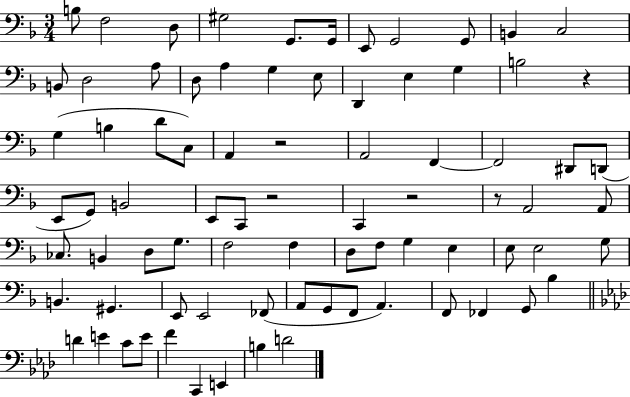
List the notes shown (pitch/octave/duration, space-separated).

B3/e F3/h D3/e G#3/h G2/e. G2/s E2/e G2/h G2/e B2/q C3/h B2/e D3/h A3/e D3/e A3/q G3/q E3/e D2/q E3/q G3/q B3/h R/q G3/q B3/q D4/e C3/e A2/q R/h A2/h F2/q F2/h D#2/e D2/e E2/e G2/e B2/h E2/e C2/e R/h C2/q R/h R/e A2/h A2/e Cb3/e. B2/q D3/e G3/e. F3/h F3/q D3/e F3/e G3/q E3/q E3/e E3/h G3/e B2/q. G#2/q. E2/e E2/h Fb2/e A2/e G2/e F2/e A2/q. F2/e Fb2/q G2/e Bb3/q D4/q E4/q C4/e E4/e F4/q C2/q E2/q B3/q D4/h